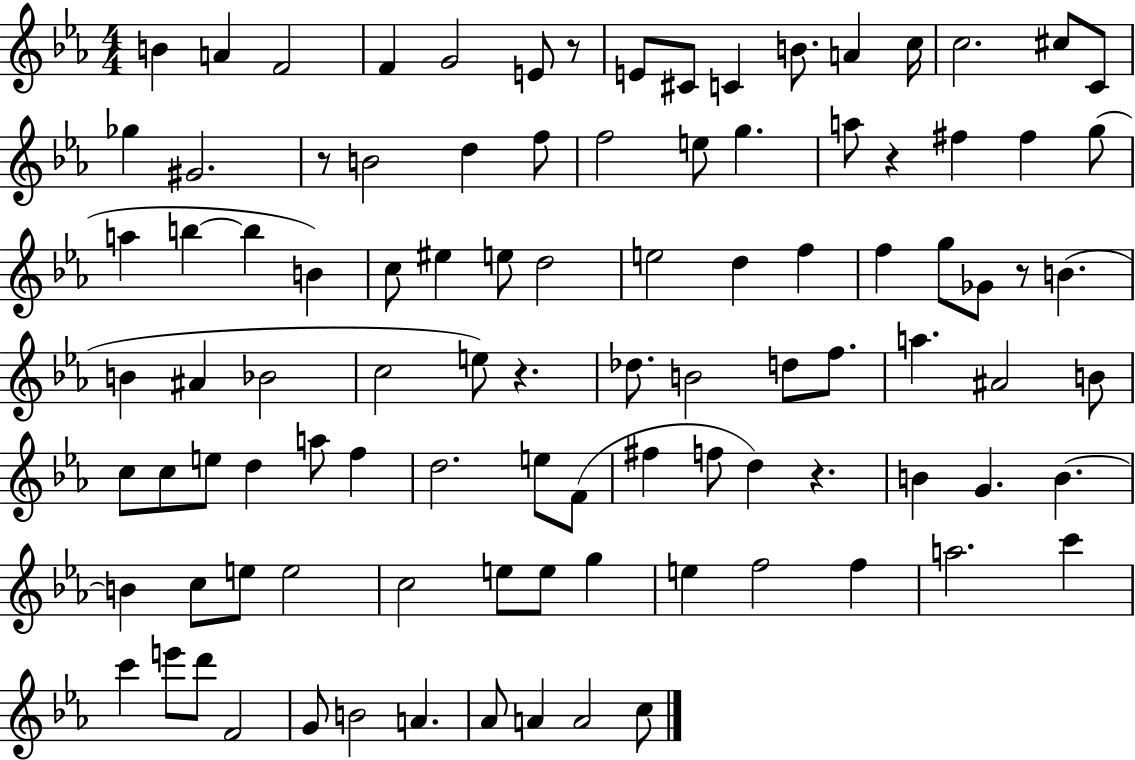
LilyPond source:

{
  \clef treble
  \numericTimeSignature
  \time 4/4
  \key ees \major
  b'4 a'4 f'2 | f'4 g'2 e'8 r8 | e'8 cis'8 c'4 b'8. a'4 c''16 | c''2. cis''8 c'8 | \break ges''4 gis'2. | r8 b'2 d''4 f''8 | f''2 e''8 g''4. | a''8 r4 fis''4 fis''4 g''8( | \break a''4 b''4~ b''4 b'4) | c''8 eis''4 e''8 d''2 | e''2 d''4 f''4 | f''4 g''8 ges'8 r8 b'4.( | \break b'4 ais'4 bes'2 | c''2 e''8) r4. | des''8. b'2 d''8 f''8. | a''4. ais'2 b'8 | \break c''8 c''8 e''8 d''4 a''8 f''4 | d''2. e''8 f'8( | fis''4 f''8 d''4) r4. | b'4 g'4. b'4.~ | \break b'4 c''8 e''8 e''2 | c''2 e''8 e''8 g''4 | e''4 f''2 f''4 | a''2. c'''4 | \break c'''4 e'''8 d'''8 f'2 | g'8 b'2 a'4. | aes'8 a'4 a'2 c''8 | \bar "|."
}